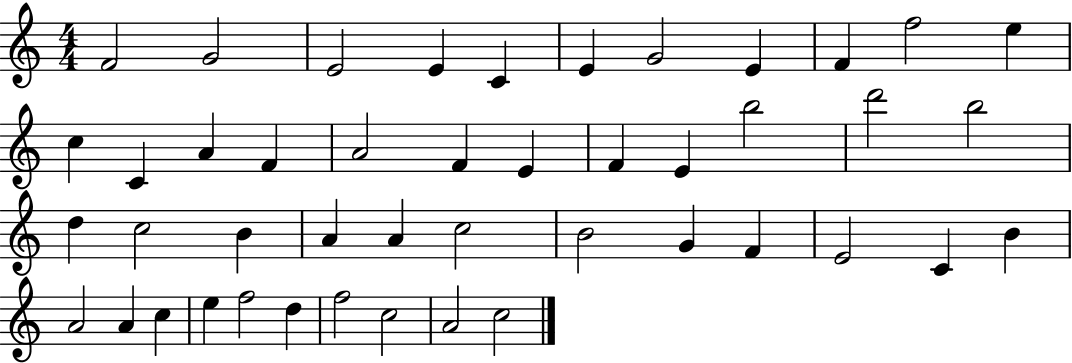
{
  \clef treble
  \numericTimeSignature
  \time 4/4
  \key c \major
  f'2 g'2 | e'2 e'4 c'4 | e'4 g'2 e'4 | f'4 f''2 e''4 | \break c''4 c'4 a'4 f'4 | a'2 f'4 e'4 | f'4 e'4 b''2 | d'''2 b''2 | \break d''4 c''2 b'4 | a'4 a'4 c''2 | b'2 g'4 f'4 | e'2 c'4 b'4 | \break a'2 a'4 c''4 | e''4 f''2 d''4 | f''2 c''2 | a'2 c''2 | \break \bar "|."
}